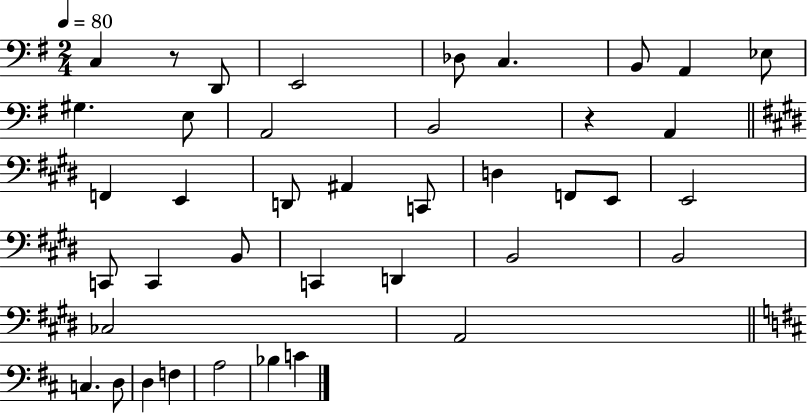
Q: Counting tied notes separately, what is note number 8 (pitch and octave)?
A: Eb3